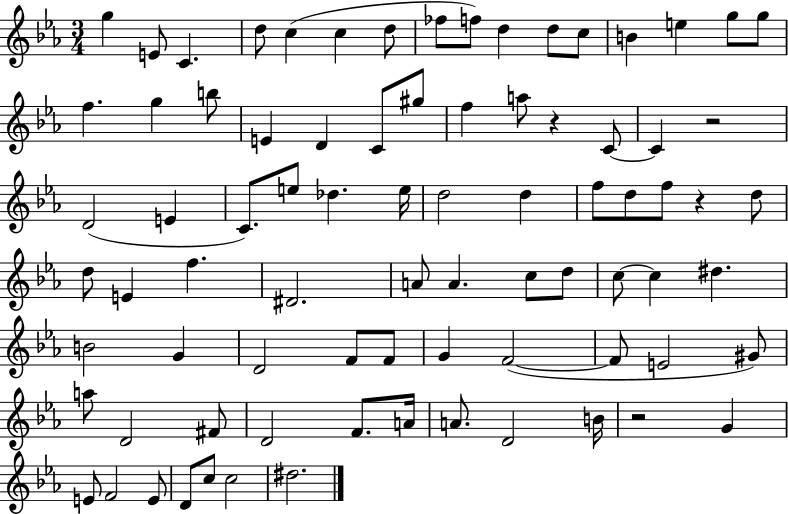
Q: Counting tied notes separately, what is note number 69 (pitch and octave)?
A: B4